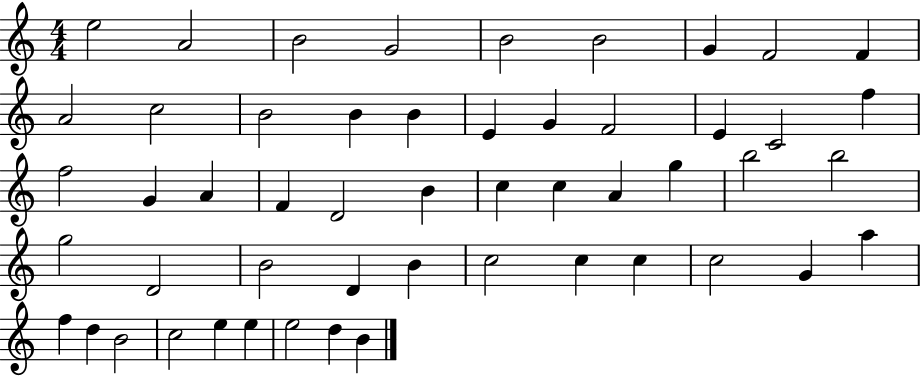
X:1
T:
M:4/4
L:1/8
K:C
e4 A4 | B4 G4 | B4 B4 | G2 F4 F2 |
A4 c4 | B4 B2 B2 | E2 G2 F4 | E2 C4 f2 |
f4 G2 A2 | F2 D4 B2 | c2 c2 A2 g2 | b4 b4 |
g4 D4 | B4 D2 B2 | c4 c2 c2 | c4 G2 a2 |
f2 d2 B4 | c4 e2 e2 | e4 d2 B2 |]